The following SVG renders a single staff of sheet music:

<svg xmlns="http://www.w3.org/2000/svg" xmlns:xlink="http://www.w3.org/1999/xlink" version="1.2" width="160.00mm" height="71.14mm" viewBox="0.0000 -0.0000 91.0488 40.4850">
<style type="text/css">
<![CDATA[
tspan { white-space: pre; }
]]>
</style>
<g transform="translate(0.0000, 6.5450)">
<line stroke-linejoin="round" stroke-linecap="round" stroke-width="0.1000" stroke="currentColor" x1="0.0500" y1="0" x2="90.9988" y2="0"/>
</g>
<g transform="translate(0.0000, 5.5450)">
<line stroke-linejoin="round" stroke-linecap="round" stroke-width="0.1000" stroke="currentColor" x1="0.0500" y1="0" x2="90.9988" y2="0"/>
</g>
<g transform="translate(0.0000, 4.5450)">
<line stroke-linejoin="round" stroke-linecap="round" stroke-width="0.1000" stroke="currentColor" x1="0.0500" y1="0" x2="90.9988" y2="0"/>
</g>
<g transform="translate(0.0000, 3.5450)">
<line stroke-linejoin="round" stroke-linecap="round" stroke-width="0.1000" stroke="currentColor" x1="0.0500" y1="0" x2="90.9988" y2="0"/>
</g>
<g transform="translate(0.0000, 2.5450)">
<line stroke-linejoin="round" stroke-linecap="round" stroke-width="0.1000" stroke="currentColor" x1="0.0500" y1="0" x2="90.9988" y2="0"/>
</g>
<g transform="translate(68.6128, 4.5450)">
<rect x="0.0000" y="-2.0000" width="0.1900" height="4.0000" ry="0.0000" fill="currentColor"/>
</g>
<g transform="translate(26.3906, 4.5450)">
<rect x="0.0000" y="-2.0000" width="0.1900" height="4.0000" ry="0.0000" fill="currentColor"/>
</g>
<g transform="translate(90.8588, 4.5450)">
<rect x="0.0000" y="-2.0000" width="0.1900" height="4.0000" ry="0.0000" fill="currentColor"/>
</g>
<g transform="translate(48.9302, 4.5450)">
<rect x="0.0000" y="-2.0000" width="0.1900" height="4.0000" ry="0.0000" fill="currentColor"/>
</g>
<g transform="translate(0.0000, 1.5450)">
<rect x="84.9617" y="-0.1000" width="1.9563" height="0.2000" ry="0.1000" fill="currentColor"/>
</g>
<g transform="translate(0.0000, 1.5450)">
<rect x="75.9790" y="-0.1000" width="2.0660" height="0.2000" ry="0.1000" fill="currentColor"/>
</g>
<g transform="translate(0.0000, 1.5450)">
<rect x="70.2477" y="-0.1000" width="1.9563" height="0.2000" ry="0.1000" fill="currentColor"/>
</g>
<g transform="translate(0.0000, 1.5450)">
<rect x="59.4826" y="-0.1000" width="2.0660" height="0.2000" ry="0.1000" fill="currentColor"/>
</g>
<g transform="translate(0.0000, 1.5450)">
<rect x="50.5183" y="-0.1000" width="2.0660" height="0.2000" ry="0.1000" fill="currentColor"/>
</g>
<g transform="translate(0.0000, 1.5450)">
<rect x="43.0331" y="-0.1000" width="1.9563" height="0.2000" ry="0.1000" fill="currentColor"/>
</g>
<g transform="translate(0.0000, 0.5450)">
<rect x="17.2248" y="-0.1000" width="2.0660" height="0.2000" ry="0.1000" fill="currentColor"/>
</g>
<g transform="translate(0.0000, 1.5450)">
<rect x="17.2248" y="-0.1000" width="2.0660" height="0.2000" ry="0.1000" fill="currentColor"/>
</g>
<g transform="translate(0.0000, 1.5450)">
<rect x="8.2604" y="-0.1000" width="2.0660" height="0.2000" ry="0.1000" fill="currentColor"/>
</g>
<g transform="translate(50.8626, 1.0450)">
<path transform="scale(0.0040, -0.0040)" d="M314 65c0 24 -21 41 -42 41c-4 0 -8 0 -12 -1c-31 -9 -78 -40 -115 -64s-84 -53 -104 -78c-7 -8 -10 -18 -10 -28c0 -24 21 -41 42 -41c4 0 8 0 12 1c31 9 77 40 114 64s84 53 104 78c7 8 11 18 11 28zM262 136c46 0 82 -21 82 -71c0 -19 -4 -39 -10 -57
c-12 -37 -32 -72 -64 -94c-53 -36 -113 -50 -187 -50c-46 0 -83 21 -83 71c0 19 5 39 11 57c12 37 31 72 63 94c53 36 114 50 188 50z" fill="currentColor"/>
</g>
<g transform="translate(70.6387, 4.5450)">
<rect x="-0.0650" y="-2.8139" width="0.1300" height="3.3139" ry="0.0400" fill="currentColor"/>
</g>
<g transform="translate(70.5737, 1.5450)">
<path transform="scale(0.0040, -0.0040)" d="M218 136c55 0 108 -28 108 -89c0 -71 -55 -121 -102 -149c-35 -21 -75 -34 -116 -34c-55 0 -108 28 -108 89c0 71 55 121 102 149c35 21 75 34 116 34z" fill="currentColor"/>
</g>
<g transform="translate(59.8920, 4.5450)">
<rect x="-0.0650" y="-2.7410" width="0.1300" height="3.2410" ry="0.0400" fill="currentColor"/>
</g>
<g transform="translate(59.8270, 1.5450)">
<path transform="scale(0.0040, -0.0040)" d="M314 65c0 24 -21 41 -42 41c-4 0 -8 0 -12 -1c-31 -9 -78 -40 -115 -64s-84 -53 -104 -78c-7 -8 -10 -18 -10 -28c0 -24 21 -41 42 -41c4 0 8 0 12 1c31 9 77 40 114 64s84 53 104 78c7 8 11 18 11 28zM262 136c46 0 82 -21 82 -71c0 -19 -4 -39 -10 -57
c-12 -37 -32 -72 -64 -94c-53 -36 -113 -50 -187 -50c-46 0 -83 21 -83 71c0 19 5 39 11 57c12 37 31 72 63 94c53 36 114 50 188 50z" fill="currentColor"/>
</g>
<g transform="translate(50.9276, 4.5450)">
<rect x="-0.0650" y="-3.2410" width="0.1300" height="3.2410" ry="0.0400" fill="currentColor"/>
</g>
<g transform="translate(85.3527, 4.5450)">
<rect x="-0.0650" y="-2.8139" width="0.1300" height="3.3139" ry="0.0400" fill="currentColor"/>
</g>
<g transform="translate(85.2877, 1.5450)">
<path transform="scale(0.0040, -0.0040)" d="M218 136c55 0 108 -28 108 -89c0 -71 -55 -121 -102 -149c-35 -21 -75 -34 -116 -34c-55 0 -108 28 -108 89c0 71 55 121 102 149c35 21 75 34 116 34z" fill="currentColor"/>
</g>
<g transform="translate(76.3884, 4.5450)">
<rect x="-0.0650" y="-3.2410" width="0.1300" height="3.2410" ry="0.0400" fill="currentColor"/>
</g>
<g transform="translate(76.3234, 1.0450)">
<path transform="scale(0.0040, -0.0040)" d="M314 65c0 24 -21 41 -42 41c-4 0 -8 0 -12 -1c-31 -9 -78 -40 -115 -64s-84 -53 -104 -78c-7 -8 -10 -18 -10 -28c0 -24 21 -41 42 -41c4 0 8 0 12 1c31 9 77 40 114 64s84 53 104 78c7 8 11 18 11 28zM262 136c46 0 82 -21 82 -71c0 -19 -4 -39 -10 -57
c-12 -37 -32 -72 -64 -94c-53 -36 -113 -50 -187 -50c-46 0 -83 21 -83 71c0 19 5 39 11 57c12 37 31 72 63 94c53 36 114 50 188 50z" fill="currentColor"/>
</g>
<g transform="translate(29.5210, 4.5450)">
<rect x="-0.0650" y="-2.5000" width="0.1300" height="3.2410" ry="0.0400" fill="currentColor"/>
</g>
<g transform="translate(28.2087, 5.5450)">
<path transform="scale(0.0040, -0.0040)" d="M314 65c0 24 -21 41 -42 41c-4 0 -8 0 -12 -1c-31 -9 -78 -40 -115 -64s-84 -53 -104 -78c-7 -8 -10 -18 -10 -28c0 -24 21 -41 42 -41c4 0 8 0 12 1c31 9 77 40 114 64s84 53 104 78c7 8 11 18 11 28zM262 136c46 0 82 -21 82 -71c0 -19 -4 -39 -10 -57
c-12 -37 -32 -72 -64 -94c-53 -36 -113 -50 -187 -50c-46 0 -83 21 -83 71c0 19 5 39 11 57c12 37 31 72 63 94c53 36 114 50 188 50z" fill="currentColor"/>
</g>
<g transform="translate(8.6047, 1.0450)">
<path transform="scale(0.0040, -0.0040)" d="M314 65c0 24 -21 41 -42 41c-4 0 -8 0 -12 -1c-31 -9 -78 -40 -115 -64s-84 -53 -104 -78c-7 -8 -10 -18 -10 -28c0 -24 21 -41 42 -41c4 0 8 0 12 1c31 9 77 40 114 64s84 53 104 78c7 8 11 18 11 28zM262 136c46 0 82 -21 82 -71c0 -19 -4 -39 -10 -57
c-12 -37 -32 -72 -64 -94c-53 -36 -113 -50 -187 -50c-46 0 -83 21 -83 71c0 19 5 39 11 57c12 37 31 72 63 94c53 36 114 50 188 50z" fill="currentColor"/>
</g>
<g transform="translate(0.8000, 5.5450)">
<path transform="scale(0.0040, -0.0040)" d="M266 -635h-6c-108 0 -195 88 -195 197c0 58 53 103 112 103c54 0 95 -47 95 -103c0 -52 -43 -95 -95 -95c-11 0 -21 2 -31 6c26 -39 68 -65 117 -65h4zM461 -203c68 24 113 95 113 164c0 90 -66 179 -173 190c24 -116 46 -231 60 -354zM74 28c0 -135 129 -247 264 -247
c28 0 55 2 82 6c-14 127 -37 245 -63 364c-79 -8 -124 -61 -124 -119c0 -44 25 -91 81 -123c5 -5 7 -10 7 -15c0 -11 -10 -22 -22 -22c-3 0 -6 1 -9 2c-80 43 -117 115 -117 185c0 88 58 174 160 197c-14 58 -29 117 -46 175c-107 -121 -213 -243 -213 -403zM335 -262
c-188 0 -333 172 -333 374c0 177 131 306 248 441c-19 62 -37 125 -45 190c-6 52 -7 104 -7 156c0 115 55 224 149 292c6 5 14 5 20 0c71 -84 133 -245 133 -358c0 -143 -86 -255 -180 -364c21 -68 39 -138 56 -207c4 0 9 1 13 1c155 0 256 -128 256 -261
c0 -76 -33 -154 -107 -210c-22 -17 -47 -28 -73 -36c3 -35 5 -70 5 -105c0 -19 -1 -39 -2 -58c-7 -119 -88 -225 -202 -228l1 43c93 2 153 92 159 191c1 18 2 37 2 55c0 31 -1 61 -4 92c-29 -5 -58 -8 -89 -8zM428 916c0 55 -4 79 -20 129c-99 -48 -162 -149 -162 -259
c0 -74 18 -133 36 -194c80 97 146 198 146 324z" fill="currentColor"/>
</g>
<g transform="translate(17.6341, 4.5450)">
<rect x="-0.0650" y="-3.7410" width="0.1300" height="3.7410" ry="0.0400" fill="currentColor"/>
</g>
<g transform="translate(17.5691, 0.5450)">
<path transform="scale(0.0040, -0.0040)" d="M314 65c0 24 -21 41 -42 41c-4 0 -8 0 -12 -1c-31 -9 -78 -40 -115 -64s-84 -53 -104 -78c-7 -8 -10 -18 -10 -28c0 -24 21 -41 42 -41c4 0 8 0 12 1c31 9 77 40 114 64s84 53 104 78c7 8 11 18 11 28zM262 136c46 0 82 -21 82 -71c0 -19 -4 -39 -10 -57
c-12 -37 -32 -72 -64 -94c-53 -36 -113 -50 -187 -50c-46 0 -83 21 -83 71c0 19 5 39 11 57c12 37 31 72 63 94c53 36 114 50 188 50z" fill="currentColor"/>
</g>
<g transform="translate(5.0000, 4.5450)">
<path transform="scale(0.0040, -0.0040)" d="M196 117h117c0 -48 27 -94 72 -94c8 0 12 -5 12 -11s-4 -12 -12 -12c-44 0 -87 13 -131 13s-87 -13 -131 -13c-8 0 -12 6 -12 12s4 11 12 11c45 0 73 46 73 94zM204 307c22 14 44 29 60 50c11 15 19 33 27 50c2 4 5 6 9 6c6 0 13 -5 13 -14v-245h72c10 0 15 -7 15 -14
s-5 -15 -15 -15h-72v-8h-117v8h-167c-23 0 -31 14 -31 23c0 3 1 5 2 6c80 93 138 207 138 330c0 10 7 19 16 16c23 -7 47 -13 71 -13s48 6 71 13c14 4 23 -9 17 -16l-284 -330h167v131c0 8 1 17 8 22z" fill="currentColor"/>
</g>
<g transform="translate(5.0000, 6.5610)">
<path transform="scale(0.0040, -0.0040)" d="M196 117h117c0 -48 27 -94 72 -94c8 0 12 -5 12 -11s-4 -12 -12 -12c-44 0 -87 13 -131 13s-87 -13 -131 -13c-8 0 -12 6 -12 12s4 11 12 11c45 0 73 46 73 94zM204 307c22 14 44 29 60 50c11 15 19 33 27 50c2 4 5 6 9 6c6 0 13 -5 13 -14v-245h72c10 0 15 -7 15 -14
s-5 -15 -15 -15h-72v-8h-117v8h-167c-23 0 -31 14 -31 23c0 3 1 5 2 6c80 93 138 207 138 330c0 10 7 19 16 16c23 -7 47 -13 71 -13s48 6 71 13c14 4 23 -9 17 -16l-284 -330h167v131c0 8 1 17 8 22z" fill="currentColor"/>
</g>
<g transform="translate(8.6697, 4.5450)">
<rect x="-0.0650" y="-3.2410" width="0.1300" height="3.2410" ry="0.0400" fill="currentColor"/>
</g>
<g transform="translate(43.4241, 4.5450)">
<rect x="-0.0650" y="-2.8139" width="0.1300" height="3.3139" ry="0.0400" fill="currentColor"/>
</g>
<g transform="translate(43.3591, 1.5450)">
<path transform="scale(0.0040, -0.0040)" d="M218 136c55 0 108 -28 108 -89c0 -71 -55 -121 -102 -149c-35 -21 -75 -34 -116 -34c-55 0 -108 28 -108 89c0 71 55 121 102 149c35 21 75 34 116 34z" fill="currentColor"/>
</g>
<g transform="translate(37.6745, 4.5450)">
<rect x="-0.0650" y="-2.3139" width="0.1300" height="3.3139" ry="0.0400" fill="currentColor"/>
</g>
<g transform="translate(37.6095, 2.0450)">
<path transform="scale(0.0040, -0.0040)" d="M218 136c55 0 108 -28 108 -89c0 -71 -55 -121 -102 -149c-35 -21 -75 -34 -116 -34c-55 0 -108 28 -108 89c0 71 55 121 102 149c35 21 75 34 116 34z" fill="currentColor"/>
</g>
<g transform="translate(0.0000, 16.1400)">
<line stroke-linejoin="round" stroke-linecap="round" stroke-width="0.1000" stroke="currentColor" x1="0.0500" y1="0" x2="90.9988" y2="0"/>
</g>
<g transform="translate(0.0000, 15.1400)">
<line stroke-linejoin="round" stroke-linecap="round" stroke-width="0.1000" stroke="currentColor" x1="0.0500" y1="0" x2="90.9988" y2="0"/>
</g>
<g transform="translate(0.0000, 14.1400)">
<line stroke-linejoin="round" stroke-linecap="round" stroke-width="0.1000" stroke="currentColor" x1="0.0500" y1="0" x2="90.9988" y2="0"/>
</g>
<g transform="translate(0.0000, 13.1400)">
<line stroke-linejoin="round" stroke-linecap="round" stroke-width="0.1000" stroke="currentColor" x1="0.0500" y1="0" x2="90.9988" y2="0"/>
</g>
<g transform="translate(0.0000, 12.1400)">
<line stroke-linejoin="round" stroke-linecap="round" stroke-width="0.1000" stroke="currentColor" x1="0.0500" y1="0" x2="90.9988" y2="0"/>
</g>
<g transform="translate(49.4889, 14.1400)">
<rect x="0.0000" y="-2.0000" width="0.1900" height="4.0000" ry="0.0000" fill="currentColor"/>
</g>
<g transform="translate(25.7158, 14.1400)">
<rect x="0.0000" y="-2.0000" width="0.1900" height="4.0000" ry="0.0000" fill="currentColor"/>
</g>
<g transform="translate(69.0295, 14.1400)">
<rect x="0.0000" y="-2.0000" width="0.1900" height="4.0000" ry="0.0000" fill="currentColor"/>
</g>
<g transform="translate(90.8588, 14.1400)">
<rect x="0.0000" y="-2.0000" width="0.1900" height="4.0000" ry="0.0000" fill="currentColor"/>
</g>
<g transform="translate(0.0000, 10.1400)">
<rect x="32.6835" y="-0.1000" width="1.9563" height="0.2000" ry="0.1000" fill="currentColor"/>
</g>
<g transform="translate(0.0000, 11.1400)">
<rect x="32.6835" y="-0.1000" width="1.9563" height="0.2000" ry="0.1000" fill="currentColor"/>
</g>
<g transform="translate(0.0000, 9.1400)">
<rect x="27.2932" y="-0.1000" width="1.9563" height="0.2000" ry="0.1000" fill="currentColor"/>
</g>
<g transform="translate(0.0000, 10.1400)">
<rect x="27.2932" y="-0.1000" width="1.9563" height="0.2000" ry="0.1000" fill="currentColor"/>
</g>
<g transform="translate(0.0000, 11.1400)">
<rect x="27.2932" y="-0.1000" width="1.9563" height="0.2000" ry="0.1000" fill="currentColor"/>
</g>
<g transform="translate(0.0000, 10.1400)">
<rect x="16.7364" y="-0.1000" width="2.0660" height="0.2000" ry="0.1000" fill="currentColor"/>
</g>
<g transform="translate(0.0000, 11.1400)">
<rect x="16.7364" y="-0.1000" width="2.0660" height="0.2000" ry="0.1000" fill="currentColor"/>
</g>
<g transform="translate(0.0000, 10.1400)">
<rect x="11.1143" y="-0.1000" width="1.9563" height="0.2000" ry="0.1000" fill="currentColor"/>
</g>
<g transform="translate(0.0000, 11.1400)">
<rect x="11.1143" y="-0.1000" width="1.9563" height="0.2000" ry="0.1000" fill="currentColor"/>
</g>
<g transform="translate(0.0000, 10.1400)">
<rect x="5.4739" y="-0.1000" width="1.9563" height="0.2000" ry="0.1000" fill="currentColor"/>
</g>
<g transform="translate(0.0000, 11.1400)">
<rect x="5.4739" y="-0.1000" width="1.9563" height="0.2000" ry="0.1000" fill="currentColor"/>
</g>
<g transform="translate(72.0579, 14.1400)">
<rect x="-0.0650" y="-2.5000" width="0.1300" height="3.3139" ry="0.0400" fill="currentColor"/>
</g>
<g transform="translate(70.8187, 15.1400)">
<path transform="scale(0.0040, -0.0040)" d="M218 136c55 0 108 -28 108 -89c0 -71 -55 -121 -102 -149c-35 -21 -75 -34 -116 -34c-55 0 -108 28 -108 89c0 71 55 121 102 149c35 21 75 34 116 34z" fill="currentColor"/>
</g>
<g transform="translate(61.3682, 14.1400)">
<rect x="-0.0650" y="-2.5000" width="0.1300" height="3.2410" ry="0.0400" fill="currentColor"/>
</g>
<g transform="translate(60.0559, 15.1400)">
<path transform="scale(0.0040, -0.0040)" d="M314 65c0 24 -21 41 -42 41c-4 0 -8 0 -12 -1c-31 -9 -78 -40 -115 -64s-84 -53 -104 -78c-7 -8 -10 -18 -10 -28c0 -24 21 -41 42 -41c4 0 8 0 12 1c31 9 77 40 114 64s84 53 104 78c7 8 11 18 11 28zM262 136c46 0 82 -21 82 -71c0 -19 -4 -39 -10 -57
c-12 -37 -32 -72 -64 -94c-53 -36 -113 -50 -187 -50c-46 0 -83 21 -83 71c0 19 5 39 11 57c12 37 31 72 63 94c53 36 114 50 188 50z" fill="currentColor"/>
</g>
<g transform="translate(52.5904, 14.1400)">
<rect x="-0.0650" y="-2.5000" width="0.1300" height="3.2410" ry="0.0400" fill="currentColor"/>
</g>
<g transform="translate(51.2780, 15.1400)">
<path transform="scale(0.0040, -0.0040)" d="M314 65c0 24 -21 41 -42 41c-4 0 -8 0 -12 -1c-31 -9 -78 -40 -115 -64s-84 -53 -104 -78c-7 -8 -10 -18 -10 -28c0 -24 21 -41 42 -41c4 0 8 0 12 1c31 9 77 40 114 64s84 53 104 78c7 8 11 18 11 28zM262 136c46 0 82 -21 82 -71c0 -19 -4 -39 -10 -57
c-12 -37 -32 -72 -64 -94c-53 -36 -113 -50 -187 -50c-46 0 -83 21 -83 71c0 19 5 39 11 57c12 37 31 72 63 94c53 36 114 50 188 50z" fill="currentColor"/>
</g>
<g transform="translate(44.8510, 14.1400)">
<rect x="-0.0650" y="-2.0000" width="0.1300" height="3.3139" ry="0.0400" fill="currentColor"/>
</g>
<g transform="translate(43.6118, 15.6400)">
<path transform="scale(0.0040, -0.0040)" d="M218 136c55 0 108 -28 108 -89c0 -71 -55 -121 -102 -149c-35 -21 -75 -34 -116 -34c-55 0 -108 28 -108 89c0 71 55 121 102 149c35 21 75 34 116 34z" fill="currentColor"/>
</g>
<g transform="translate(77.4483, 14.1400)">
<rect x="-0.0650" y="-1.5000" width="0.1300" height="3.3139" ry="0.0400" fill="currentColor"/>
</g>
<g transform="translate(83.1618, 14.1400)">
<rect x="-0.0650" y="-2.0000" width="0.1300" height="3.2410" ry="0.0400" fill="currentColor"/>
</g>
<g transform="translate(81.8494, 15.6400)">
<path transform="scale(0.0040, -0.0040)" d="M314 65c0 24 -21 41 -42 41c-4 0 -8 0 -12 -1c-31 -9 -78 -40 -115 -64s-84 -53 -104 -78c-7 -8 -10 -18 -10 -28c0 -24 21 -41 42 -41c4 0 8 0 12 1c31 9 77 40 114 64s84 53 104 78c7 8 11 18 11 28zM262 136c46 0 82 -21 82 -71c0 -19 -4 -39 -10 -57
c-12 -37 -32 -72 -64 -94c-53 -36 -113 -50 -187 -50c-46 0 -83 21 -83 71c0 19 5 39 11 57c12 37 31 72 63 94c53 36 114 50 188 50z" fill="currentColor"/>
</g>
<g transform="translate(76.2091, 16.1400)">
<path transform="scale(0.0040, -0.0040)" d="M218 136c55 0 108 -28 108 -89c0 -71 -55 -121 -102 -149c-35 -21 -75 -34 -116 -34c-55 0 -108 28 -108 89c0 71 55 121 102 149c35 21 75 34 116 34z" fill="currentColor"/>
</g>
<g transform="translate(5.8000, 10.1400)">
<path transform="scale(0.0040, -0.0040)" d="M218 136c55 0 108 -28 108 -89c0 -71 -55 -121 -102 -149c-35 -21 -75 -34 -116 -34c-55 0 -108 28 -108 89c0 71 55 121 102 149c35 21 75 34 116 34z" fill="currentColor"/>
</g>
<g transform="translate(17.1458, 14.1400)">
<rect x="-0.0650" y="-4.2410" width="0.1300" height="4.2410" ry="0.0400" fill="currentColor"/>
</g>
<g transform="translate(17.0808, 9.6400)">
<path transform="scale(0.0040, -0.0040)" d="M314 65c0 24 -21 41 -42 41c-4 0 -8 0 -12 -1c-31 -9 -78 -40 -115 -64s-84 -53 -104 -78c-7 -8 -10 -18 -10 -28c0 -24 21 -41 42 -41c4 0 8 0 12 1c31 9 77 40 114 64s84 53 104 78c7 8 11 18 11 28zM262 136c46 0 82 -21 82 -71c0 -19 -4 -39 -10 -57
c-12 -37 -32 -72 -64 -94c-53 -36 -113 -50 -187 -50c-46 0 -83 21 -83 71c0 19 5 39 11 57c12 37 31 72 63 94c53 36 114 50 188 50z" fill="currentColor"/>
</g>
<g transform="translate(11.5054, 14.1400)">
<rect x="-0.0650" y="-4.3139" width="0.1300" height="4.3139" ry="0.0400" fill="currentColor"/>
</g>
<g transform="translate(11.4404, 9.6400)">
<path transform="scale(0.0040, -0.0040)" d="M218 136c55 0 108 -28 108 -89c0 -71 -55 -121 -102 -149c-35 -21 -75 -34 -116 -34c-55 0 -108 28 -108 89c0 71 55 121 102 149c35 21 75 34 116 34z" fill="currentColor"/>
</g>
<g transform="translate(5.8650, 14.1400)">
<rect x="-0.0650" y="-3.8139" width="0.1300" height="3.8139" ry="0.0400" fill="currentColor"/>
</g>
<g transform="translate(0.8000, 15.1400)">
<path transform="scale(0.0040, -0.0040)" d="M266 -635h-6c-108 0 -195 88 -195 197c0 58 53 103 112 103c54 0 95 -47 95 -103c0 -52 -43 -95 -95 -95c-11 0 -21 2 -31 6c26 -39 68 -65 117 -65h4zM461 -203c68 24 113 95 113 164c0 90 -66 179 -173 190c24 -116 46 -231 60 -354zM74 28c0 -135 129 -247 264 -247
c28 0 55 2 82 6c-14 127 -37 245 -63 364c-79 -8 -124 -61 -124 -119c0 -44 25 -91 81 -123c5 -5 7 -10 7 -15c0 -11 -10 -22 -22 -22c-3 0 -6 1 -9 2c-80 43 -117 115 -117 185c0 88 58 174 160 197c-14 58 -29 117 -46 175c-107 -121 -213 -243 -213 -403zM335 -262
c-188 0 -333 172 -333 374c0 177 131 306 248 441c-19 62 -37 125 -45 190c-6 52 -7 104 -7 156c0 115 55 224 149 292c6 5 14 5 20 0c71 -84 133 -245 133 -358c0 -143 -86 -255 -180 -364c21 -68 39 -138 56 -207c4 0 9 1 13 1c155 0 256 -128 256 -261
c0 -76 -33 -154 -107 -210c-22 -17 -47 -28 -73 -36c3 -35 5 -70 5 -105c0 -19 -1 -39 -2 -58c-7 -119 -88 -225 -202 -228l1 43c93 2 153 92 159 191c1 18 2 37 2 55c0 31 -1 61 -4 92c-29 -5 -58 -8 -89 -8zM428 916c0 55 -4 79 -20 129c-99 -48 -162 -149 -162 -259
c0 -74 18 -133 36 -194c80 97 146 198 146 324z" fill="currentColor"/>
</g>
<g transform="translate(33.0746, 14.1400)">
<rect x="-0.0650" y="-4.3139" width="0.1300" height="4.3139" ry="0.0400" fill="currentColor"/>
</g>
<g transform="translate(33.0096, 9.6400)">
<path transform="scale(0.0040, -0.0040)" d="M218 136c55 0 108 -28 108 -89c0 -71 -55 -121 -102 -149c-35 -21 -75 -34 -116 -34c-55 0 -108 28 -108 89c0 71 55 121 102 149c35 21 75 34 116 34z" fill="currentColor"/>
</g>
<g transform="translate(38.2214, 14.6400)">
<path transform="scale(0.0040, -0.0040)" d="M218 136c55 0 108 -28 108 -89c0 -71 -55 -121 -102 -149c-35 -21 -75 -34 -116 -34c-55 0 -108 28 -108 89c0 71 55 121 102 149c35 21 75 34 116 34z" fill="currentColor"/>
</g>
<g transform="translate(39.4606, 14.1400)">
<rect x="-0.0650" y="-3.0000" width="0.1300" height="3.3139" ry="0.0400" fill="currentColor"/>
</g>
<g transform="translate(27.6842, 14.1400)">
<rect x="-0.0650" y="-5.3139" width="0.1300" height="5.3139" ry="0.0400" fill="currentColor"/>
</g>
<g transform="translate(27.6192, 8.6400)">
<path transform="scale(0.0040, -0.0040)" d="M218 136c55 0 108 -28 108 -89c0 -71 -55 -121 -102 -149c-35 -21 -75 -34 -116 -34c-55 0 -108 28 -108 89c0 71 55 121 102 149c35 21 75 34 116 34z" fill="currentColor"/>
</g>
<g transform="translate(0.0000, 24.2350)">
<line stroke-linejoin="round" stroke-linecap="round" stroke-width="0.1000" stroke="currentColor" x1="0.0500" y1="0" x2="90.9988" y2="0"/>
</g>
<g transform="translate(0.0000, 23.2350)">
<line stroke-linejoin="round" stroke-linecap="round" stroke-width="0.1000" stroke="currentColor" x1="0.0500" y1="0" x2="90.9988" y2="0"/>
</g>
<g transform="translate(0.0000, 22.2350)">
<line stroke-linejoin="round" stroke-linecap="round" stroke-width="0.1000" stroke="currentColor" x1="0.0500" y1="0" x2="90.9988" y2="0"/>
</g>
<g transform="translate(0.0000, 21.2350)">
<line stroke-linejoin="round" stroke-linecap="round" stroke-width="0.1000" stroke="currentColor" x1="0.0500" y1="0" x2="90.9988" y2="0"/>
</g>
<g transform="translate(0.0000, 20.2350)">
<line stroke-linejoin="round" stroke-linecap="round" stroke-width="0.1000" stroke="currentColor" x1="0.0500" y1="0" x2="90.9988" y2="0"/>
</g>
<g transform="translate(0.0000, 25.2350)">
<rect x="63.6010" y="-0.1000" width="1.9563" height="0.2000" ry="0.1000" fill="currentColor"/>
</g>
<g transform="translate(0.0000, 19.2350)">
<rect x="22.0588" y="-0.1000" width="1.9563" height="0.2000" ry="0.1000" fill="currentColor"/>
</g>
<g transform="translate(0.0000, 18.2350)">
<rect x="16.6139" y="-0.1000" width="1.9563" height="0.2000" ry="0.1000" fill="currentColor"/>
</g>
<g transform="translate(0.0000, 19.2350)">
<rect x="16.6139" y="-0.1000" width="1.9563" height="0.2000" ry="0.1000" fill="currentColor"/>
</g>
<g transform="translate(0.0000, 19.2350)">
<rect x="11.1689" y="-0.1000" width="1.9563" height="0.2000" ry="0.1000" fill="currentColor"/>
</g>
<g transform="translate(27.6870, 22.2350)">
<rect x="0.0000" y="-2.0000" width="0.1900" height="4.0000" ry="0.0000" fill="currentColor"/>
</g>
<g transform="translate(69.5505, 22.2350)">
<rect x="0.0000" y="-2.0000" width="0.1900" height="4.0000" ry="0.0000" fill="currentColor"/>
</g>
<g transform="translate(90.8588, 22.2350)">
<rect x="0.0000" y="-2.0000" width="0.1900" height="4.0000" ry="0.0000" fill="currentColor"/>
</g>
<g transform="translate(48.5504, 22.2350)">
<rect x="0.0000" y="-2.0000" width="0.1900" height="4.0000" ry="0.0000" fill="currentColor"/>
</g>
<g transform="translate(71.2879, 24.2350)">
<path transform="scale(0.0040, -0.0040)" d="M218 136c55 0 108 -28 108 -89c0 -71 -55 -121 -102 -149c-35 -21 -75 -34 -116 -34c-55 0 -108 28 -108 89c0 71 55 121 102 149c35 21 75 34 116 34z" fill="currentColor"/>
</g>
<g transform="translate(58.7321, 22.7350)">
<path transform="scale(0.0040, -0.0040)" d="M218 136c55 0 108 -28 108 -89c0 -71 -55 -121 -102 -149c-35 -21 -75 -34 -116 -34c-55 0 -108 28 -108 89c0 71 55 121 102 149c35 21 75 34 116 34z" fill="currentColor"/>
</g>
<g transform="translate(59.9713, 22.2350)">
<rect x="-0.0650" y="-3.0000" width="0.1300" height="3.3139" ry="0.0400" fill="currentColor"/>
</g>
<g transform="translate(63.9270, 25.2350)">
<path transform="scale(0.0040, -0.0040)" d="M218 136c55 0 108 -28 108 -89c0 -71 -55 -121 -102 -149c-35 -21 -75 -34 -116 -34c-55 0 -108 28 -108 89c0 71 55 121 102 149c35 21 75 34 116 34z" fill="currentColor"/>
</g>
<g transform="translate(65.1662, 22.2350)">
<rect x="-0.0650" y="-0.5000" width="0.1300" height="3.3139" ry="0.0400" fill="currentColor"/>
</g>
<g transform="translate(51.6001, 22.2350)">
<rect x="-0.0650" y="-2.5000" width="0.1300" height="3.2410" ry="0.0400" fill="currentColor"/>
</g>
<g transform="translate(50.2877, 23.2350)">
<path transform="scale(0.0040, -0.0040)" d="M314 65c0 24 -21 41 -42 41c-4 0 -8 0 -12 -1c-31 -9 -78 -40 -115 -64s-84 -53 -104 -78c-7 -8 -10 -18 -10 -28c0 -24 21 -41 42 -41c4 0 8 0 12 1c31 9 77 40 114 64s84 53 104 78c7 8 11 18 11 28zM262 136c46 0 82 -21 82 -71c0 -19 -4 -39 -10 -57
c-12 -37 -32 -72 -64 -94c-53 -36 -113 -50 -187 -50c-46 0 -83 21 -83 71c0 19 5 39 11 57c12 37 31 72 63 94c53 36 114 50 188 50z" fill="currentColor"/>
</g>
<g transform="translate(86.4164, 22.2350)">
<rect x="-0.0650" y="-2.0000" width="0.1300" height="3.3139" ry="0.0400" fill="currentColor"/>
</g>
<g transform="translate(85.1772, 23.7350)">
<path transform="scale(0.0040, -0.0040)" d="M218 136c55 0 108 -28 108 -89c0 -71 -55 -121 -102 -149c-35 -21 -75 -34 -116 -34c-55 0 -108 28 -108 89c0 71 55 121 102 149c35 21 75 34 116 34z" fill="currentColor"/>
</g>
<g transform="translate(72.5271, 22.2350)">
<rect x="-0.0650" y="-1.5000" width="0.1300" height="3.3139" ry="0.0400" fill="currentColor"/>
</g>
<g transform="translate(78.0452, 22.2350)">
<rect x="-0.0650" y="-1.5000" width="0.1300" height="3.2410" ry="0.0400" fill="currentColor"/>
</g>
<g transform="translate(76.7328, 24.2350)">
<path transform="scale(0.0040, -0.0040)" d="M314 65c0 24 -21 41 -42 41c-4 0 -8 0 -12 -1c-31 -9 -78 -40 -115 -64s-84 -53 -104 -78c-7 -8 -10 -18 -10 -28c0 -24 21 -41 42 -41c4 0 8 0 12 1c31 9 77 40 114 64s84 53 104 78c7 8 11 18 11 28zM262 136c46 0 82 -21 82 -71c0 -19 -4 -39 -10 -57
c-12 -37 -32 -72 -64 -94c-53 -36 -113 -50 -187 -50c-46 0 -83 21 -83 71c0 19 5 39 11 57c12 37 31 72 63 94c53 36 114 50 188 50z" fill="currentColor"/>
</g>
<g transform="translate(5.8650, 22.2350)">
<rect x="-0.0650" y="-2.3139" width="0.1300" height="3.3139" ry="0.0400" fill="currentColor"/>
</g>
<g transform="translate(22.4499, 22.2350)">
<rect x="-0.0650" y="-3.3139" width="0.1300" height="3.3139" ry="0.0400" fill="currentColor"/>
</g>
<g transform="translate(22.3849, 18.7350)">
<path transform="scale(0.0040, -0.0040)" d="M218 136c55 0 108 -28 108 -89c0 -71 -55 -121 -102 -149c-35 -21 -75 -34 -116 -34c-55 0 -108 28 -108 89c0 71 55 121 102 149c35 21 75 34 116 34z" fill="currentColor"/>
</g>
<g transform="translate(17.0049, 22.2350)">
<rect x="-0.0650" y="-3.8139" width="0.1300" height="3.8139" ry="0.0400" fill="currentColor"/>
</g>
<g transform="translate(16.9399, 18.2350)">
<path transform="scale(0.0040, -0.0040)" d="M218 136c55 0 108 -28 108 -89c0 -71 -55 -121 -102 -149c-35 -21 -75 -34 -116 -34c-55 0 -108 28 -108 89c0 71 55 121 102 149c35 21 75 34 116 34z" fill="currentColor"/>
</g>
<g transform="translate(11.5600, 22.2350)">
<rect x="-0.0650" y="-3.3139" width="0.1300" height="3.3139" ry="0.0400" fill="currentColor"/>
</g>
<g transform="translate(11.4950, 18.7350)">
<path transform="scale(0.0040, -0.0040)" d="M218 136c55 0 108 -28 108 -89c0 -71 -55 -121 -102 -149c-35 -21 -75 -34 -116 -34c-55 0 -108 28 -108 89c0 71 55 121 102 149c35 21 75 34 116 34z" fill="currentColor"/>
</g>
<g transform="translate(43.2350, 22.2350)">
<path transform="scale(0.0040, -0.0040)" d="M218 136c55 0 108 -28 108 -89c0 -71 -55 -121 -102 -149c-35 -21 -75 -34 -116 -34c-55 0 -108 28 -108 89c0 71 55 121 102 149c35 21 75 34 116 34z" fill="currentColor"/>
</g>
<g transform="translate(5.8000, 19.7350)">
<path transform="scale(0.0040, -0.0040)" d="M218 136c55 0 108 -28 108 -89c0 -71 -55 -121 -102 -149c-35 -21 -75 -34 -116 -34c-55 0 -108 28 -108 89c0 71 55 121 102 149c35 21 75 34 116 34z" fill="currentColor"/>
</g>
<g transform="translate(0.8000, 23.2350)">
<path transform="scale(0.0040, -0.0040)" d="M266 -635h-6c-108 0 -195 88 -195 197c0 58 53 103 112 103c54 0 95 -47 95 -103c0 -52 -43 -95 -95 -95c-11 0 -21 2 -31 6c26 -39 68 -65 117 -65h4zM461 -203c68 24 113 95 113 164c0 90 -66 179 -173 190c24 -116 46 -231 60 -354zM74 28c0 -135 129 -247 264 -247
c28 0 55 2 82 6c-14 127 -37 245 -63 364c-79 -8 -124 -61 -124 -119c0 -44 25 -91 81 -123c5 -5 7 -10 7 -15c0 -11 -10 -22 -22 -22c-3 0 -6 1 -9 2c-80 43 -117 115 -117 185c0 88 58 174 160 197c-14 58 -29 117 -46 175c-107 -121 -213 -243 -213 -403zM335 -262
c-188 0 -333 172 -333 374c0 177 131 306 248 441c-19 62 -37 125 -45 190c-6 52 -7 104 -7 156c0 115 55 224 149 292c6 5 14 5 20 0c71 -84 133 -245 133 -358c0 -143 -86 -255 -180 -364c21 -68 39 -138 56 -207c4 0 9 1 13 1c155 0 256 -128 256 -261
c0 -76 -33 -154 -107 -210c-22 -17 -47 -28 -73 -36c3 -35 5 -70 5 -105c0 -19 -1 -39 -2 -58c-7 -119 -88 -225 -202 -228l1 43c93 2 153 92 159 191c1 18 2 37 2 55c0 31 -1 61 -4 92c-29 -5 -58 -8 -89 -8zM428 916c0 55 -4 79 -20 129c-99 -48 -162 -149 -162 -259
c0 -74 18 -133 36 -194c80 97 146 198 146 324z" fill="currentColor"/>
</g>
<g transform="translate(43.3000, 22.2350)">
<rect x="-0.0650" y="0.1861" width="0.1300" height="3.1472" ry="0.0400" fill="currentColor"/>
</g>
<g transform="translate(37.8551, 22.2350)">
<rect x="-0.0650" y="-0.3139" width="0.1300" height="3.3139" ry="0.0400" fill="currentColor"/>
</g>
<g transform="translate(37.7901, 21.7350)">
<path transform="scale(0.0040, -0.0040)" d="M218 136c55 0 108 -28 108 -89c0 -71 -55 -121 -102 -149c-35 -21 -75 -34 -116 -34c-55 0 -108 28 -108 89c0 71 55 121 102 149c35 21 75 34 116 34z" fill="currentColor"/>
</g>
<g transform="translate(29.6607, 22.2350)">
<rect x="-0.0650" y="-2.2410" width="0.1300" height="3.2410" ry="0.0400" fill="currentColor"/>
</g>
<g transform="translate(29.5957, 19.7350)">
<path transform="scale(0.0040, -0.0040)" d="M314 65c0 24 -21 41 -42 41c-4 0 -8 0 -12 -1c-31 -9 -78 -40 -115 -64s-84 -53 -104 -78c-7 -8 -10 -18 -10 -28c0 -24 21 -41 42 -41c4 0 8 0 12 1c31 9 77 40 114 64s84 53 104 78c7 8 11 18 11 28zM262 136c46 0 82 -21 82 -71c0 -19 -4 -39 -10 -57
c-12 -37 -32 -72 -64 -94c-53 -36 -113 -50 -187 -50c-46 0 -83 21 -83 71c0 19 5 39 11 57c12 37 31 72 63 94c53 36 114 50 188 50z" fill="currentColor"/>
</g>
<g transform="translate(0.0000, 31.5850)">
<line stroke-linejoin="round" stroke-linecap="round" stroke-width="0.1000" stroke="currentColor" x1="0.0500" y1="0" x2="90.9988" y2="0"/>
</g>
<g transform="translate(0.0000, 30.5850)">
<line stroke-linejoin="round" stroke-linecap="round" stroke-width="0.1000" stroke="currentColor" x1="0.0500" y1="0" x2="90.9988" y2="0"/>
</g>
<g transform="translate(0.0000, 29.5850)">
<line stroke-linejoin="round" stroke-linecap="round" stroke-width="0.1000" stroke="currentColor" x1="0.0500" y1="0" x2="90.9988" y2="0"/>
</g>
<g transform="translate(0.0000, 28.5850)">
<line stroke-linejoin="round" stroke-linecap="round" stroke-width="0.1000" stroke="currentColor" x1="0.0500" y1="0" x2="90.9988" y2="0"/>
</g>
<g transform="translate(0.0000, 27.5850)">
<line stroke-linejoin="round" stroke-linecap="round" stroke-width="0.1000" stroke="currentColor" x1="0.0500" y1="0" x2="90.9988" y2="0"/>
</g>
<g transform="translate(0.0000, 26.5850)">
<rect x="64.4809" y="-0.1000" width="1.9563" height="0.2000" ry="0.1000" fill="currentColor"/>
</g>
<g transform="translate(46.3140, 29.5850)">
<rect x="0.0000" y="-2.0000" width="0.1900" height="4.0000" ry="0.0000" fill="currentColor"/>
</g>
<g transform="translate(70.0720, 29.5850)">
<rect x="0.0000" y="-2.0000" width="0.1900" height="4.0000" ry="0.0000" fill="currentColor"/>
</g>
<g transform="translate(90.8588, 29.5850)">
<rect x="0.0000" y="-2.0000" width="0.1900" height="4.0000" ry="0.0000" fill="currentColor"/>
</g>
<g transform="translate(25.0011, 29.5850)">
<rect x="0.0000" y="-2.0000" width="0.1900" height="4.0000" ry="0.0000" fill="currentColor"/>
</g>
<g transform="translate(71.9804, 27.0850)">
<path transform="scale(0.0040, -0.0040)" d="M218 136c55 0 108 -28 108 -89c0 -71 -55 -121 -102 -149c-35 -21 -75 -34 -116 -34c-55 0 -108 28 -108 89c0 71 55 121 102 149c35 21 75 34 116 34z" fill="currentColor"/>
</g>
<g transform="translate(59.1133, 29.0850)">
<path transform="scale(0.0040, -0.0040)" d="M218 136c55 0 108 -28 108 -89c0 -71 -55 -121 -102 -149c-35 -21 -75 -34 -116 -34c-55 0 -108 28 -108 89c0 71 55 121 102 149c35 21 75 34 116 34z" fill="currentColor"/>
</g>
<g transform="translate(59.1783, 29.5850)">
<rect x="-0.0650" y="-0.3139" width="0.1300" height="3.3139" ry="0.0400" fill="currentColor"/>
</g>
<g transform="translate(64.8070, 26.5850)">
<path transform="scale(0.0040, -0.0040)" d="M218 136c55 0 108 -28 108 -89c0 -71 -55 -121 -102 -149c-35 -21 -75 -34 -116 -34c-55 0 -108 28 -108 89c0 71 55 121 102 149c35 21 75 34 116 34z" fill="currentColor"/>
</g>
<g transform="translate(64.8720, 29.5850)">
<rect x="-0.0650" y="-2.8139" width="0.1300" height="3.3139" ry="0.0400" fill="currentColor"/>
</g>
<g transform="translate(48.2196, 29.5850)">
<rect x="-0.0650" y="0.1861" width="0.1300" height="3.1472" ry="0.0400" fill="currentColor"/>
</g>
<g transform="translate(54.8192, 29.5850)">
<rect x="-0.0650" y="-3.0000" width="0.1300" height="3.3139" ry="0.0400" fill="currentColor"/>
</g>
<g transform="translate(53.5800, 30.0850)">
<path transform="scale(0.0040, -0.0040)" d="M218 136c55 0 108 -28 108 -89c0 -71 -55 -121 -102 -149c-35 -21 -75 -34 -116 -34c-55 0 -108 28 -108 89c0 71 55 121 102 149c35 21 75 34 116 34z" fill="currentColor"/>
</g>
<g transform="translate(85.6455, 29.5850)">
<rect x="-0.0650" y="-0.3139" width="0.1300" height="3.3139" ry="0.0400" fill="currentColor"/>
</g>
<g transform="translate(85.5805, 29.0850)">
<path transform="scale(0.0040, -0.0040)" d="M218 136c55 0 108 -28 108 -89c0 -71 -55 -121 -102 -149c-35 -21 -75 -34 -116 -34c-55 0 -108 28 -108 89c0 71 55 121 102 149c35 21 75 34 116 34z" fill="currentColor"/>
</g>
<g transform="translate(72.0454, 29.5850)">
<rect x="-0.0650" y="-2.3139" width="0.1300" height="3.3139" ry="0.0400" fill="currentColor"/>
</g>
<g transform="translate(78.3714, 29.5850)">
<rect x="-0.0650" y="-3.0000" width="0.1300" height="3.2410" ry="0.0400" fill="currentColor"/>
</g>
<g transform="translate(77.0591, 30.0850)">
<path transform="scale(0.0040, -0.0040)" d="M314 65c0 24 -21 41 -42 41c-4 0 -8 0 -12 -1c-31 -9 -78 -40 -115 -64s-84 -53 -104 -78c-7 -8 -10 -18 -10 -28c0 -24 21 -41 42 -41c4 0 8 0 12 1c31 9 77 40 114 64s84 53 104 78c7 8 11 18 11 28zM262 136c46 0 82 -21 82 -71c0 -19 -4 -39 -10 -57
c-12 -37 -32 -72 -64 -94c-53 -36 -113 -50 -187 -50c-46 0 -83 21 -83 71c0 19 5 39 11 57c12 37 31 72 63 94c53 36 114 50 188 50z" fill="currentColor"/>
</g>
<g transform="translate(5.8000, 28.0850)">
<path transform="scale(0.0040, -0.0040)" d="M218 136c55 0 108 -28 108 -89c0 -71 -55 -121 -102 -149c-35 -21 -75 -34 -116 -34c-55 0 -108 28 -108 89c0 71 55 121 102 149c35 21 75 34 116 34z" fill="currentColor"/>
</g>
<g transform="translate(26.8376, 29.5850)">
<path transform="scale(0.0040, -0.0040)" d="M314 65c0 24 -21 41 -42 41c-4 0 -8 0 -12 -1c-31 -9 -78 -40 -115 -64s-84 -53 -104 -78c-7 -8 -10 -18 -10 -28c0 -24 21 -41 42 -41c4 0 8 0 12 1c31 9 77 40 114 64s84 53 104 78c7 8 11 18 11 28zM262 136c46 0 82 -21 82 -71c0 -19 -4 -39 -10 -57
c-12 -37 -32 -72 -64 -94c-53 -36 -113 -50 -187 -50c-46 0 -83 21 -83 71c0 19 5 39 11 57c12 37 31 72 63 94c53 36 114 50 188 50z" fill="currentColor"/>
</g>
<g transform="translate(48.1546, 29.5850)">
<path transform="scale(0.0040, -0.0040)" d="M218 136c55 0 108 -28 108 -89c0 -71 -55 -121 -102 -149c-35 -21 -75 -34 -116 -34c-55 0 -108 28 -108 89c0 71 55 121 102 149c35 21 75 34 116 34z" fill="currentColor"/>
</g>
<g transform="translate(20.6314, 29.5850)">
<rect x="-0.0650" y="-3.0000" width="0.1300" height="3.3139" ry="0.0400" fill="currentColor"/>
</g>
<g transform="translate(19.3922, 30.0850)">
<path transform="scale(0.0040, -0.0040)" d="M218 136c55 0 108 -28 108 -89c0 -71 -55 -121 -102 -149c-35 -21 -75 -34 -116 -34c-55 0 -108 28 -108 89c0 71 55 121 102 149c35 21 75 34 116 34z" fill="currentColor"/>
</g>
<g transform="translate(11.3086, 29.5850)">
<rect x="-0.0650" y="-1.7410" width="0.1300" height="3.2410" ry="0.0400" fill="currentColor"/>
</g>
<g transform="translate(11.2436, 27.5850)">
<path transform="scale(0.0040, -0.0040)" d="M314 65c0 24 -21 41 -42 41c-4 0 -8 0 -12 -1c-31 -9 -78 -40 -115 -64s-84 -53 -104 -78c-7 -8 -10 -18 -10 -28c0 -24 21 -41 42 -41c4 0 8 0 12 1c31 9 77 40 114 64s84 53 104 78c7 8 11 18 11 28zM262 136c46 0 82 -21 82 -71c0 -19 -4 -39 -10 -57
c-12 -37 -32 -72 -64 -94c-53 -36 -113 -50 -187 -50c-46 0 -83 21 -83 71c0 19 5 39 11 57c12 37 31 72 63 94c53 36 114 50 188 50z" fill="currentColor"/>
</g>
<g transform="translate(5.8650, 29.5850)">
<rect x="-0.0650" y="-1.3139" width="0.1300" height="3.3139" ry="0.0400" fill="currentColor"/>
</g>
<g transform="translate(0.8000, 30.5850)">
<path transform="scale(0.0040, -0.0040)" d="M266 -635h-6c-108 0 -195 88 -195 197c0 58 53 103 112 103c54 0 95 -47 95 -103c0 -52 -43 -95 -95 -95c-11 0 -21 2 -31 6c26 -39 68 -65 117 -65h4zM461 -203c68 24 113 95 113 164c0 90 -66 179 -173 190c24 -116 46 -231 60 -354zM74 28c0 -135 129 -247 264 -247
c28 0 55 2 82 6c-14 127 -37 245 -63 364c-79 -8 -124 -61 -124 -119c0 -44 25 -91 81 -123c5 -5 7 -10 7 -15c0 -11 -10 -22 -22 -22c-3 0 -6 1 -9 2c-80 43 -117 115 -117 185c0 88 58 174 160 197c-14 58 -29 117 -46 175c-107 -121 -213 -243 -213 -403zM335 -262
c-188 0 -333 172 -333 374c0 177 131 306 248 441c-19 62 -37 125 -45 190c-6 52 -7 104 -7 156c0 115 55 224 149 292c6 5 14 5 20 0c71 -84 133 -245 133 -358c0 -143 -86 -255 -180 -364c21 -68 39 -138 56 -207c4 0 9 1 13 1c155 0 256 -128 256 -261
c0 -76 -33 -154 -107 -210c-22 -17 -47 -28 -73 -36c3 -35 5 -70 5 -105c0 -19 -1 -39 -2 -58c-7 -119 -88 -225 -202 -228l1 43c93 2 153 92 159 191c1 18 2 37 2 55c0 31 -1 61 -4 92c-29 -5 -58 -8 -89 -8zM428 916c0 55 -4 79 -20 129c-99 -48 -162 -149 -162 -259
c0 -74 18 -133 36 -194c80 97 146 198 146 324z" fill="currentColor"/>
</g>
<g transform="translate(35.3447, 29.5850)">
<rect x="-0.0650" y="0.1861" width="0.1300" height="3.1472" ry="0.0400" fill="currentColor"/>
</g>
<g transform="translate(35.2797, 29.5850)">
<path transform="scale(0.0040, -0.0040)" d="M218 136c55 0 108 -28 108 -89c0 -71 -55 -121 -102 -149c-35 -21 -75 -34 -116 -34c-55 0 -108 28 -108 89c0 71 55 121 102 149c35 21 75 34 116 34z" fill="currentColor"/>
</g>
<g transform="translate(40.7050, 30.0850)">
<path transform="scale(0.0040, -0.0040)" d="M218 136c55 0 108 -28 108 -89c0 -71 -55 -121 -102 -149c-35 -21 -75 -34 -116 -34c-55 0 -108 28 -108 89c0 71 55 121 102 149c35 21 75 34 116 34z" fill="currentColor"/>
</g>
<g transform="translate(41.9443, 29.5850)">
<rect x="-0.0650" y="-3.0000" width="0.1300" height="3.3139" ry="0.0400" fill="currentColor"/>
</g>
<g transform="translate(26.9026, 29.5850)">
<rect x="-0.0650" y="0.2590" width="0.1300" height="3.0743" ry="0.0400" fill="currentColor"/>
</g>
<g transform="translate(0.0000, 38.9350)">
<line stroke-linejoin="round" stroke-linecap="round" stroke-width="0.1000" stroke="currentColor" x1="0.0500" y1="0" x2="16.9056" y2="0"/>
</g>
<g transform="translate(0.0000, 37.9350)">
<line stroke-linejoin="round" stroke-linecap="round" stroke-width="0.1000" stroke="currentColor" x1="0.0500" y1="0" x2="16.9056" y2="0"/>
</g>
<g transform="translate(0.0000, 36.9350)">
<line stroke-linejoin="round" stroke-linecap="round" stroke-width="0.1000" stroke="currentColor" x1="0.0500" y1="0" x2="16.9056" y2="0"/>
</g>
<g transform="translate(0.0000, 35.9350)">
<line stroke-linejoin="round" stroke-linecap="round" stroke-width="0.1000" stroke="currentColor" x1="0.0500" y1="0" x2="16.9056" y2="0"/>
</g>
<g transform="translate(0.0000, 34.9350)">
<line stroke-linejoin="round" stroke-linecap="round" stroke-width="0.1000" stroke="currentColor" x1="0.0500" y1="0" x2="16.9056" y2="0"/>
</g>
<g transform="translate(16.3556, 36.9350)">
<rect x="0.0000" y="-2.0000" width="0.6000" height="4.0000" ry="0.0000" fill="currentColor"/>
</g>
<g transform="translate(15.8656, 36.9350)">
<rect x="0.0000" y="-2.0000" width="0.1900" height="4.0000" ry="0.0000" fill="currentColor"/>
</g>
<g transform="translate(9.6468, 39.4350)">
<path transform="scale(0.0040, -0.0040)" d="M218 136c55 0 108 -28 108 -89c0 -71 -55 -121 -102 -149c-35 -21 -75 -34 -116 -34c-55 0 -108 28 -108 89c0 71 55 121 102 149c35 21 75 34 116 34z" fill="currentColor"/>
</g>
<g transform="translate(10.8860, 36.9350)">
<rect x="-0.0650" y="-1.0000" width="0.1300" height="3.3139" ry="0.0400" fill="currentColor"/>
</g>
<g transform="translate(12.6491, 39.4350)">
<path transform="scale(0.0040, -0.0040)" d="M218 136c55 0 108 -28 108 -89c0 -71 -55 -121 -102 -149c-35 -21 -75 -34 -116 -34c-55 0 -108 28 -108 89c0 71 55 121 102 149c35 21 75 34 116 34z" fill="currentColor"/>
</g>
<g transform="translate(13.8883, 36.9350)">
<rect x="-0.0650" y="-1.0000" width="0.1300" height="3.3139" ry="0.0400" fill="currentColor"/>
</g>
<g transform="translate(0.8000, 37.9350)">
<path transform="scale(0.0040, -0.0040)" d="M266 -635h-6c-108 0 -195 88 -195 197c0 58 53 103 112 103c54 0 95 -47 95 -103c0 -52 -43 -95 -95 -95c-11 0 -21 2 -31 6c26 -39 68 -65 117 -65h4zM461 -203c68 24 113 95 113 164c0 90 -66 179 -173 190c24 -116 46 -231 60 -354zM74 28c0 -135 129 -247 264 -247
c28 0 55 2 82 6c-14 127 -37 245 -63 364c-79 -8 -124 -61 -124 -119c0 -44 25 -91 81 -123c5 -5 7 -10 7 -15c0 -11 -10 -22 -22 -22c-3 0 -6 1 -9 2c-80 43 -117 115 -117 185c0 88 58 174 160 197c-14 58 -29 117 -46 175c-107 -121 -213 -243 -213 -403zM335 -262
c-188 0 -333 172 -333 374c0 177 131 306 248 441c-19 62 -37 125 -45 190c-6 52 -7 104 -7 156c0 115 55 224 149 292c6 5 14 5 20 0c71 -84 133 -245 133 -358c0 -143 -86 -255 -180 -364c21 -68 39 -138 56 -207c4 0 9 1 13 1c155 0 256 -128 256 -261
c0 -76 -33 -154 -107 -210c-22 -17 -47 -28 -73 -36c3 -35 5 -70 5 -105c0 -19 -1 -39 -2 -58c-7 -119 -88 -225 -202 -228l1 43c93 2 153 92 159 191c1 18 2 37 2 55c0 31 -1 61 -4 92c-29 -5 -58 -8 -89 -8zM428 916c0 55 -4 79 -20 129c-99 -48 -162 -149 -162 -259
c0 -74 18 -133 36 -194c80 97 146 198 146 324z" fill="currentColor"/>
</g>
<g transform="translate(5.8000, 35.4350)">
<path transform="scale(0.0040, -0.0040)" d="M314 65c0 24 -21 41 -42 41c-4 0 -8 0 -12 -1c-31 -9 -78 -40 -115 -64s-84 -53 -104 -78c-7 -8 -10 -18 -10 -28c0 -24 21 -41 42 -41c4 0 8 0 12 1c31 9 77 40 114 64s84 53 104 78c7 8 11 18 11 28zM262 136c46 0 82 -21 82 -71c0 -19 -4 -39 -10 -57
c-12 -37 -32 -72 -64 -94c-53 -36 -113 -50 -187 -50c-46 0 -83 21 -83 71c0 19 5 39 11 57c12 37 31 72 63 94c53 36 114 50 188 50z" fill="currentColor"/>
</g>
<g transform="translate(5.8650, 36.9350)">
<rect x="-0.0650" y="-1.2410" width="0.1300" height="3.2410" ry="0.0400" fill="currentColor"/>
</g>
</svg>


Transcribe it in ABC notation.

X:1
T:
M:4/4
L:1/8
K:C
b4 c'4 | G4 g2 a2 | b4 a4 | a2 b4 a2 |
c'2 d'2 d'4 | f'2 d'2 A2 F2 | G4 G4 | G2 E2 F4 |
g2 b2 c'2 b2 | g4 c2 B2 | G4 A2 C2 | E2 E4 F2 |
e2 f4 A2 | B4 B2 A2 | B2 A2 c2 a2 | g2 A4 c2 |
e4 D2 D2 |]